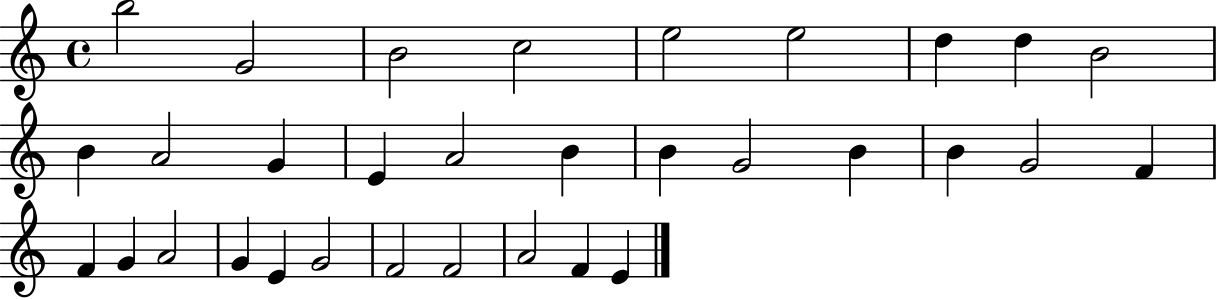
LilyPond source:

{
  \clef treble
  \time 4/4
  \defaultTimeSignature
  \key c \major
  b''2 g'2 | b'2 c''2 | e''2 e''2 | d''4 d''4 b'2 | \break b'4 a'2 g'4 | e'4 a'2 b'4 | b'4 g'2 b'4 | b'4 g'2 f'4 | \break f'4 g'4 a'2 | g'4 e'4 g'2 | f'2 f'2 | a'2 f'4 e'4 | \break \bar "|."
}